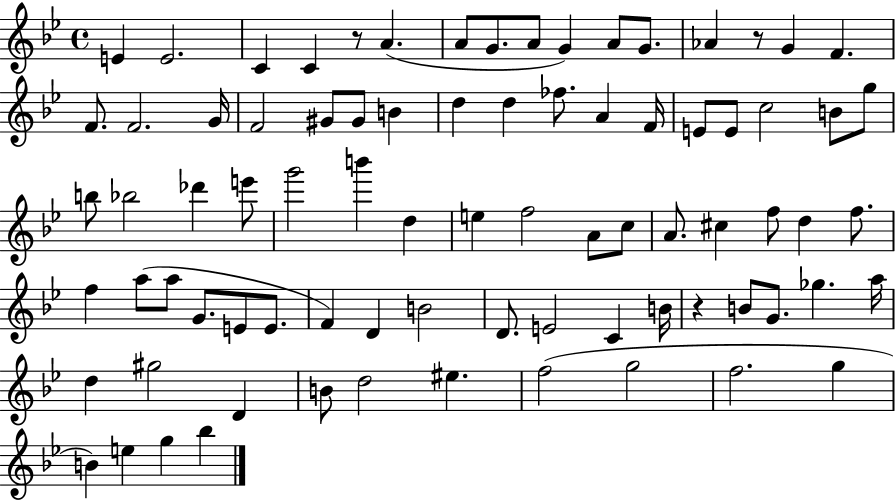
E4/q E4/h. C4/q C4/q R/e A4/q. A4/e G4/e. A4/e G4/q A4/e G4/e. Ab4/q R/e G4/q F4/q. F4/e. F4/h. G4/s F4/h G#4/e G#4/e B4/q D5/q D5/q Fb5/e. A4/q F4/s E4/e E4/e C5/h B4/e G5/e B5/e Bb5/h Db6/q E6/e G6/h B6/q D5/q E5/q F5/h A4/e C5/e A4/e. C#5/q F5/e D5/q F5/e. F5/q A5/e A5/e G4/e. E4/e E4/e. F4/q D4/q B4/h D4/e. E4/h C4/q B4/s R/q B4/e G4/e. Gb5/q. A5/s D5/q G#5/h D4/q B4/e D5/h E#5/q. F5/h G5/h F5/h. G5/q B4/q E5/q G5/q Bb5/q